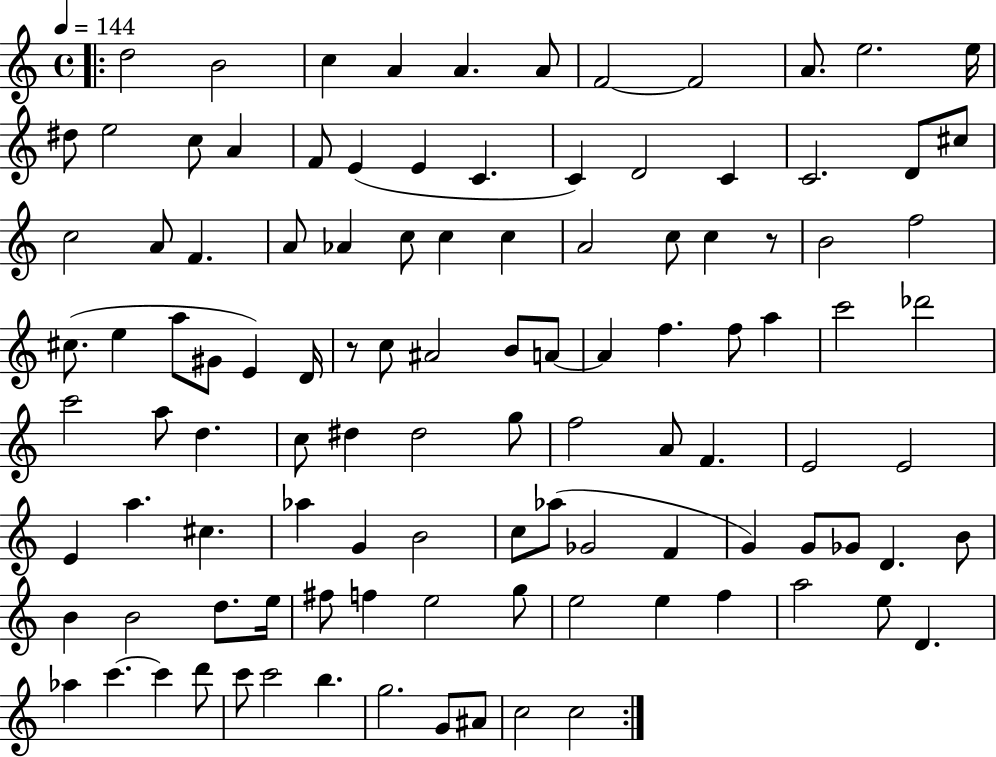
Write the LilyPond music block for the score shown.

{
  \clef treble
  \time 4/4
  \defaultTimeSignature
  \key c \major
  \tempo 4 = 144
  \repeat volta 2 { \bar ".|:" d''2 b'2 | c''4 a'4 a'4. a'8 | f'2~ f'2 | a'8. e''2. e''16 | \break dis''8 e''2 c''8 a'4 | f'8 e'4( e'4 c'4. | c'4) d'2 c'4 | c'2. d'8 cis''8 | \break c''2 a'8 f'4. | a'8 aes'4 c''8 c''4 c''4 | a'2 c''8 c''4 r8 | b'2 f''2 | \break cis''8.( e''4 a''8 gis'8 e'4) d'16 | r8 c''8 ais'2 b'8 a'8~ | a'4 f''4. f''8 a''4 | c'''2 des'''2 | \break c'''2 a''8 d''4. | c''8 dis''4 dis''2 g''8 | f''2 a'8 f'4. | e'2 e'2 | \break e'4 a''4. cis''4. | aes''4 g'4 b'2 | c''8 aes''8( ges'2 f'4 | g'4) g'8 ges'8 d'4. b'8 | \break b'4 b'2 d''8. e''16 | fis''8 f''4 e''2 g''8 | e''2 e''4 f''4 | a''2 e''8 d'4. | \break aes''4 c'''4.~ c'''4 d'''8 | c'''8 c'''2 b''4. | g''2. g'8 ais'8 | c''2 c''2 | \break }
}